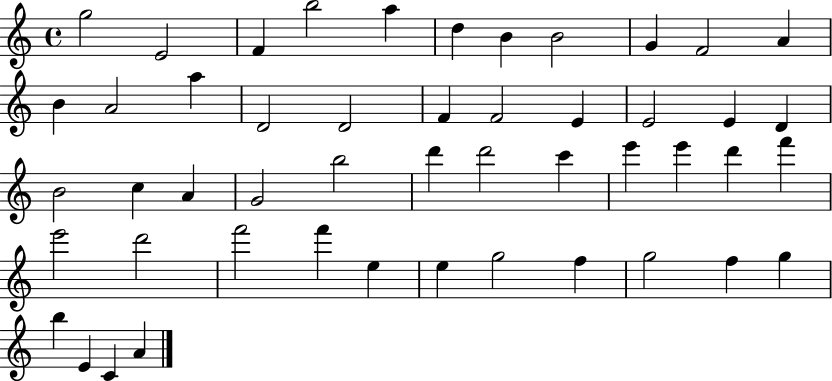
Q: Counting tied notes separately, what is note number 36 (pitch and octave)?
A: D6